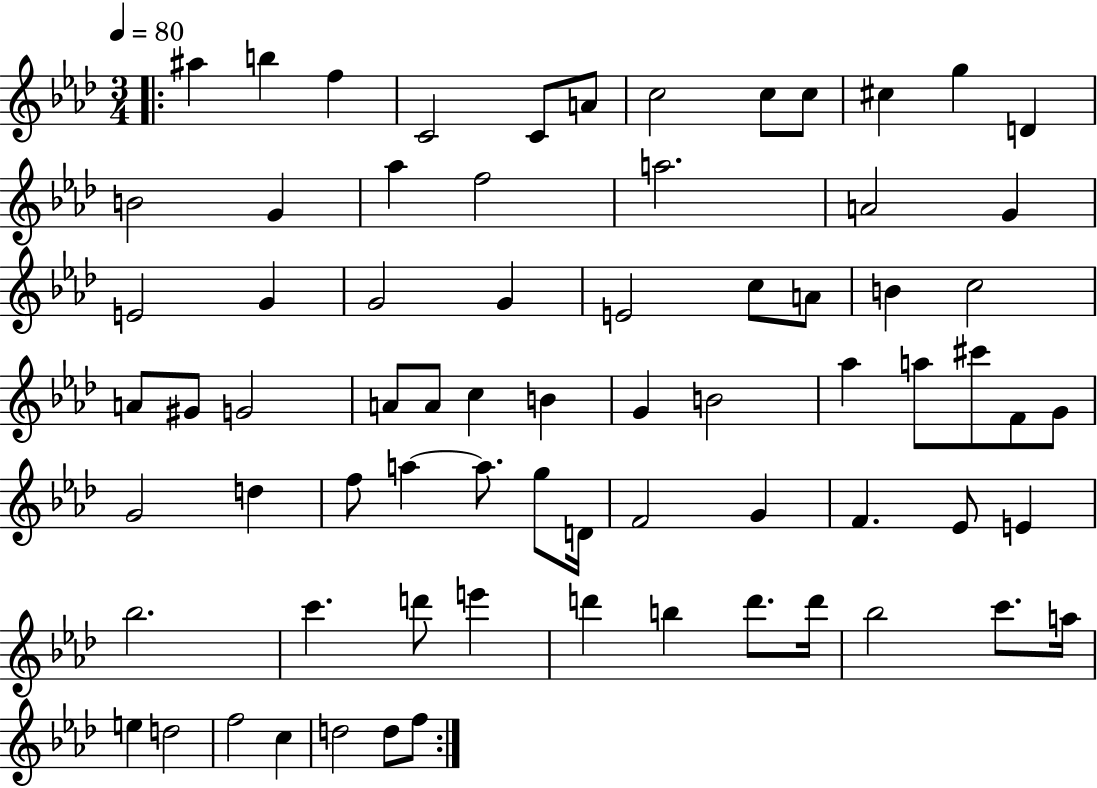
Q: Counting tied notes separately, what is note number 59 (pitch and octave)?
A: D6